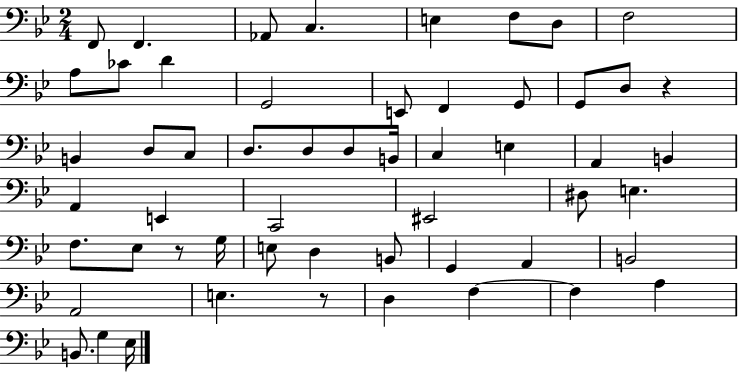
{
  \clef bass
  \numericTimeSignature
  \time 2/4
  \key bes \major
  f,8 f,4. | aes,8 c4. | e4 f8 d8 | f2 | \break a8 ces'8 d'4 | g,2 | e,8 f,4 g,8 | g,8 d8 r4 | \break b,4 d8 c8 | d8. d8 d8 b,16 | c4 e4 | a,4 b,4 | \break a,4 e,4 | c,2 | eis,2 | dis8 e4. | \break f8. ees8 r8 g16 | e8 d4 b,8 | g,4 a,4 | b,2 | \break a,2 | e4. r8 | d4 f4~ | f4 a4 | \break b,8. g4 ees16 | \bar "|."
}